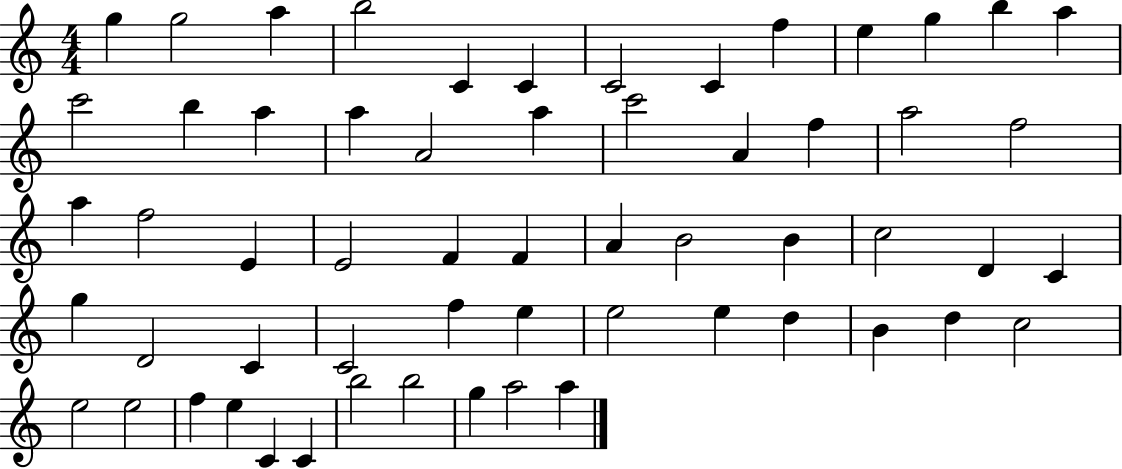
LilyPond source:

{
  \clef treble
  \numericTimeSignature
  \time 4/4
  \key c \major
  g''4 g''2 a''4 | b''2 c'4 c'4 | c'2 c'4 f''4 | e''4 g''4 b''4 a''4 | \break c'''2 b''4 a''4 | a''4 a'2 a''4 | c'''2 a'4 f''4 | a''2 f''2 | \break a''4 f''2 e'4 | e'2 f'4 f'4 | a'4 b'2 b'4 | c''2 d'4 c'4 | \break g''4 d'2 c'4 | c'2 f''4 e''4 | e''2 e''4 d''4 | b'4 d''4 c''2 | \break e''2 e''2 | f''4 e''4 c'4 c'4 | b''2 b''2 | g''4 a''2 a''4 | \break \bar "|."
}